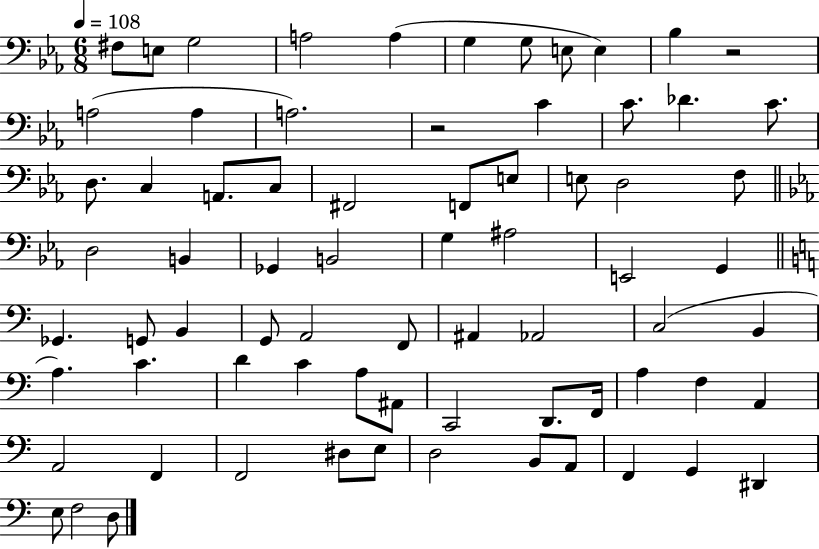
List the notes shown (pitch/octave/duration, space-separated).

F#3/e E3/e G3/h A3/h A3/q G3/q G3/e E3/e E3/q Bb3/q R/h A3/h A3/q A3/h. R/h C4/q C4/e. Db4/q. C4/e. D3/e. C3/q A2/e. C3/e F#2/h F2/e E3/e E3/e D3/h F3/e D3/h B2/q Gb2/q B2/h G3/q A#3/h E2/h G2/q Gb2/q. G2/e B2/q G2/e A2/h F2/e A#2/q Ab2/h C3/h B2/q A3/q. C4/q. D4/q C4/q A3/e A#2/e C2/h D2/e. F2/s A3/q F3/q A2/q A2/h F2/q F2/h D#3/e E3/e D3/h B2/e A2/e F2/q G2/q D#2/q E3/e F3/h D3/e